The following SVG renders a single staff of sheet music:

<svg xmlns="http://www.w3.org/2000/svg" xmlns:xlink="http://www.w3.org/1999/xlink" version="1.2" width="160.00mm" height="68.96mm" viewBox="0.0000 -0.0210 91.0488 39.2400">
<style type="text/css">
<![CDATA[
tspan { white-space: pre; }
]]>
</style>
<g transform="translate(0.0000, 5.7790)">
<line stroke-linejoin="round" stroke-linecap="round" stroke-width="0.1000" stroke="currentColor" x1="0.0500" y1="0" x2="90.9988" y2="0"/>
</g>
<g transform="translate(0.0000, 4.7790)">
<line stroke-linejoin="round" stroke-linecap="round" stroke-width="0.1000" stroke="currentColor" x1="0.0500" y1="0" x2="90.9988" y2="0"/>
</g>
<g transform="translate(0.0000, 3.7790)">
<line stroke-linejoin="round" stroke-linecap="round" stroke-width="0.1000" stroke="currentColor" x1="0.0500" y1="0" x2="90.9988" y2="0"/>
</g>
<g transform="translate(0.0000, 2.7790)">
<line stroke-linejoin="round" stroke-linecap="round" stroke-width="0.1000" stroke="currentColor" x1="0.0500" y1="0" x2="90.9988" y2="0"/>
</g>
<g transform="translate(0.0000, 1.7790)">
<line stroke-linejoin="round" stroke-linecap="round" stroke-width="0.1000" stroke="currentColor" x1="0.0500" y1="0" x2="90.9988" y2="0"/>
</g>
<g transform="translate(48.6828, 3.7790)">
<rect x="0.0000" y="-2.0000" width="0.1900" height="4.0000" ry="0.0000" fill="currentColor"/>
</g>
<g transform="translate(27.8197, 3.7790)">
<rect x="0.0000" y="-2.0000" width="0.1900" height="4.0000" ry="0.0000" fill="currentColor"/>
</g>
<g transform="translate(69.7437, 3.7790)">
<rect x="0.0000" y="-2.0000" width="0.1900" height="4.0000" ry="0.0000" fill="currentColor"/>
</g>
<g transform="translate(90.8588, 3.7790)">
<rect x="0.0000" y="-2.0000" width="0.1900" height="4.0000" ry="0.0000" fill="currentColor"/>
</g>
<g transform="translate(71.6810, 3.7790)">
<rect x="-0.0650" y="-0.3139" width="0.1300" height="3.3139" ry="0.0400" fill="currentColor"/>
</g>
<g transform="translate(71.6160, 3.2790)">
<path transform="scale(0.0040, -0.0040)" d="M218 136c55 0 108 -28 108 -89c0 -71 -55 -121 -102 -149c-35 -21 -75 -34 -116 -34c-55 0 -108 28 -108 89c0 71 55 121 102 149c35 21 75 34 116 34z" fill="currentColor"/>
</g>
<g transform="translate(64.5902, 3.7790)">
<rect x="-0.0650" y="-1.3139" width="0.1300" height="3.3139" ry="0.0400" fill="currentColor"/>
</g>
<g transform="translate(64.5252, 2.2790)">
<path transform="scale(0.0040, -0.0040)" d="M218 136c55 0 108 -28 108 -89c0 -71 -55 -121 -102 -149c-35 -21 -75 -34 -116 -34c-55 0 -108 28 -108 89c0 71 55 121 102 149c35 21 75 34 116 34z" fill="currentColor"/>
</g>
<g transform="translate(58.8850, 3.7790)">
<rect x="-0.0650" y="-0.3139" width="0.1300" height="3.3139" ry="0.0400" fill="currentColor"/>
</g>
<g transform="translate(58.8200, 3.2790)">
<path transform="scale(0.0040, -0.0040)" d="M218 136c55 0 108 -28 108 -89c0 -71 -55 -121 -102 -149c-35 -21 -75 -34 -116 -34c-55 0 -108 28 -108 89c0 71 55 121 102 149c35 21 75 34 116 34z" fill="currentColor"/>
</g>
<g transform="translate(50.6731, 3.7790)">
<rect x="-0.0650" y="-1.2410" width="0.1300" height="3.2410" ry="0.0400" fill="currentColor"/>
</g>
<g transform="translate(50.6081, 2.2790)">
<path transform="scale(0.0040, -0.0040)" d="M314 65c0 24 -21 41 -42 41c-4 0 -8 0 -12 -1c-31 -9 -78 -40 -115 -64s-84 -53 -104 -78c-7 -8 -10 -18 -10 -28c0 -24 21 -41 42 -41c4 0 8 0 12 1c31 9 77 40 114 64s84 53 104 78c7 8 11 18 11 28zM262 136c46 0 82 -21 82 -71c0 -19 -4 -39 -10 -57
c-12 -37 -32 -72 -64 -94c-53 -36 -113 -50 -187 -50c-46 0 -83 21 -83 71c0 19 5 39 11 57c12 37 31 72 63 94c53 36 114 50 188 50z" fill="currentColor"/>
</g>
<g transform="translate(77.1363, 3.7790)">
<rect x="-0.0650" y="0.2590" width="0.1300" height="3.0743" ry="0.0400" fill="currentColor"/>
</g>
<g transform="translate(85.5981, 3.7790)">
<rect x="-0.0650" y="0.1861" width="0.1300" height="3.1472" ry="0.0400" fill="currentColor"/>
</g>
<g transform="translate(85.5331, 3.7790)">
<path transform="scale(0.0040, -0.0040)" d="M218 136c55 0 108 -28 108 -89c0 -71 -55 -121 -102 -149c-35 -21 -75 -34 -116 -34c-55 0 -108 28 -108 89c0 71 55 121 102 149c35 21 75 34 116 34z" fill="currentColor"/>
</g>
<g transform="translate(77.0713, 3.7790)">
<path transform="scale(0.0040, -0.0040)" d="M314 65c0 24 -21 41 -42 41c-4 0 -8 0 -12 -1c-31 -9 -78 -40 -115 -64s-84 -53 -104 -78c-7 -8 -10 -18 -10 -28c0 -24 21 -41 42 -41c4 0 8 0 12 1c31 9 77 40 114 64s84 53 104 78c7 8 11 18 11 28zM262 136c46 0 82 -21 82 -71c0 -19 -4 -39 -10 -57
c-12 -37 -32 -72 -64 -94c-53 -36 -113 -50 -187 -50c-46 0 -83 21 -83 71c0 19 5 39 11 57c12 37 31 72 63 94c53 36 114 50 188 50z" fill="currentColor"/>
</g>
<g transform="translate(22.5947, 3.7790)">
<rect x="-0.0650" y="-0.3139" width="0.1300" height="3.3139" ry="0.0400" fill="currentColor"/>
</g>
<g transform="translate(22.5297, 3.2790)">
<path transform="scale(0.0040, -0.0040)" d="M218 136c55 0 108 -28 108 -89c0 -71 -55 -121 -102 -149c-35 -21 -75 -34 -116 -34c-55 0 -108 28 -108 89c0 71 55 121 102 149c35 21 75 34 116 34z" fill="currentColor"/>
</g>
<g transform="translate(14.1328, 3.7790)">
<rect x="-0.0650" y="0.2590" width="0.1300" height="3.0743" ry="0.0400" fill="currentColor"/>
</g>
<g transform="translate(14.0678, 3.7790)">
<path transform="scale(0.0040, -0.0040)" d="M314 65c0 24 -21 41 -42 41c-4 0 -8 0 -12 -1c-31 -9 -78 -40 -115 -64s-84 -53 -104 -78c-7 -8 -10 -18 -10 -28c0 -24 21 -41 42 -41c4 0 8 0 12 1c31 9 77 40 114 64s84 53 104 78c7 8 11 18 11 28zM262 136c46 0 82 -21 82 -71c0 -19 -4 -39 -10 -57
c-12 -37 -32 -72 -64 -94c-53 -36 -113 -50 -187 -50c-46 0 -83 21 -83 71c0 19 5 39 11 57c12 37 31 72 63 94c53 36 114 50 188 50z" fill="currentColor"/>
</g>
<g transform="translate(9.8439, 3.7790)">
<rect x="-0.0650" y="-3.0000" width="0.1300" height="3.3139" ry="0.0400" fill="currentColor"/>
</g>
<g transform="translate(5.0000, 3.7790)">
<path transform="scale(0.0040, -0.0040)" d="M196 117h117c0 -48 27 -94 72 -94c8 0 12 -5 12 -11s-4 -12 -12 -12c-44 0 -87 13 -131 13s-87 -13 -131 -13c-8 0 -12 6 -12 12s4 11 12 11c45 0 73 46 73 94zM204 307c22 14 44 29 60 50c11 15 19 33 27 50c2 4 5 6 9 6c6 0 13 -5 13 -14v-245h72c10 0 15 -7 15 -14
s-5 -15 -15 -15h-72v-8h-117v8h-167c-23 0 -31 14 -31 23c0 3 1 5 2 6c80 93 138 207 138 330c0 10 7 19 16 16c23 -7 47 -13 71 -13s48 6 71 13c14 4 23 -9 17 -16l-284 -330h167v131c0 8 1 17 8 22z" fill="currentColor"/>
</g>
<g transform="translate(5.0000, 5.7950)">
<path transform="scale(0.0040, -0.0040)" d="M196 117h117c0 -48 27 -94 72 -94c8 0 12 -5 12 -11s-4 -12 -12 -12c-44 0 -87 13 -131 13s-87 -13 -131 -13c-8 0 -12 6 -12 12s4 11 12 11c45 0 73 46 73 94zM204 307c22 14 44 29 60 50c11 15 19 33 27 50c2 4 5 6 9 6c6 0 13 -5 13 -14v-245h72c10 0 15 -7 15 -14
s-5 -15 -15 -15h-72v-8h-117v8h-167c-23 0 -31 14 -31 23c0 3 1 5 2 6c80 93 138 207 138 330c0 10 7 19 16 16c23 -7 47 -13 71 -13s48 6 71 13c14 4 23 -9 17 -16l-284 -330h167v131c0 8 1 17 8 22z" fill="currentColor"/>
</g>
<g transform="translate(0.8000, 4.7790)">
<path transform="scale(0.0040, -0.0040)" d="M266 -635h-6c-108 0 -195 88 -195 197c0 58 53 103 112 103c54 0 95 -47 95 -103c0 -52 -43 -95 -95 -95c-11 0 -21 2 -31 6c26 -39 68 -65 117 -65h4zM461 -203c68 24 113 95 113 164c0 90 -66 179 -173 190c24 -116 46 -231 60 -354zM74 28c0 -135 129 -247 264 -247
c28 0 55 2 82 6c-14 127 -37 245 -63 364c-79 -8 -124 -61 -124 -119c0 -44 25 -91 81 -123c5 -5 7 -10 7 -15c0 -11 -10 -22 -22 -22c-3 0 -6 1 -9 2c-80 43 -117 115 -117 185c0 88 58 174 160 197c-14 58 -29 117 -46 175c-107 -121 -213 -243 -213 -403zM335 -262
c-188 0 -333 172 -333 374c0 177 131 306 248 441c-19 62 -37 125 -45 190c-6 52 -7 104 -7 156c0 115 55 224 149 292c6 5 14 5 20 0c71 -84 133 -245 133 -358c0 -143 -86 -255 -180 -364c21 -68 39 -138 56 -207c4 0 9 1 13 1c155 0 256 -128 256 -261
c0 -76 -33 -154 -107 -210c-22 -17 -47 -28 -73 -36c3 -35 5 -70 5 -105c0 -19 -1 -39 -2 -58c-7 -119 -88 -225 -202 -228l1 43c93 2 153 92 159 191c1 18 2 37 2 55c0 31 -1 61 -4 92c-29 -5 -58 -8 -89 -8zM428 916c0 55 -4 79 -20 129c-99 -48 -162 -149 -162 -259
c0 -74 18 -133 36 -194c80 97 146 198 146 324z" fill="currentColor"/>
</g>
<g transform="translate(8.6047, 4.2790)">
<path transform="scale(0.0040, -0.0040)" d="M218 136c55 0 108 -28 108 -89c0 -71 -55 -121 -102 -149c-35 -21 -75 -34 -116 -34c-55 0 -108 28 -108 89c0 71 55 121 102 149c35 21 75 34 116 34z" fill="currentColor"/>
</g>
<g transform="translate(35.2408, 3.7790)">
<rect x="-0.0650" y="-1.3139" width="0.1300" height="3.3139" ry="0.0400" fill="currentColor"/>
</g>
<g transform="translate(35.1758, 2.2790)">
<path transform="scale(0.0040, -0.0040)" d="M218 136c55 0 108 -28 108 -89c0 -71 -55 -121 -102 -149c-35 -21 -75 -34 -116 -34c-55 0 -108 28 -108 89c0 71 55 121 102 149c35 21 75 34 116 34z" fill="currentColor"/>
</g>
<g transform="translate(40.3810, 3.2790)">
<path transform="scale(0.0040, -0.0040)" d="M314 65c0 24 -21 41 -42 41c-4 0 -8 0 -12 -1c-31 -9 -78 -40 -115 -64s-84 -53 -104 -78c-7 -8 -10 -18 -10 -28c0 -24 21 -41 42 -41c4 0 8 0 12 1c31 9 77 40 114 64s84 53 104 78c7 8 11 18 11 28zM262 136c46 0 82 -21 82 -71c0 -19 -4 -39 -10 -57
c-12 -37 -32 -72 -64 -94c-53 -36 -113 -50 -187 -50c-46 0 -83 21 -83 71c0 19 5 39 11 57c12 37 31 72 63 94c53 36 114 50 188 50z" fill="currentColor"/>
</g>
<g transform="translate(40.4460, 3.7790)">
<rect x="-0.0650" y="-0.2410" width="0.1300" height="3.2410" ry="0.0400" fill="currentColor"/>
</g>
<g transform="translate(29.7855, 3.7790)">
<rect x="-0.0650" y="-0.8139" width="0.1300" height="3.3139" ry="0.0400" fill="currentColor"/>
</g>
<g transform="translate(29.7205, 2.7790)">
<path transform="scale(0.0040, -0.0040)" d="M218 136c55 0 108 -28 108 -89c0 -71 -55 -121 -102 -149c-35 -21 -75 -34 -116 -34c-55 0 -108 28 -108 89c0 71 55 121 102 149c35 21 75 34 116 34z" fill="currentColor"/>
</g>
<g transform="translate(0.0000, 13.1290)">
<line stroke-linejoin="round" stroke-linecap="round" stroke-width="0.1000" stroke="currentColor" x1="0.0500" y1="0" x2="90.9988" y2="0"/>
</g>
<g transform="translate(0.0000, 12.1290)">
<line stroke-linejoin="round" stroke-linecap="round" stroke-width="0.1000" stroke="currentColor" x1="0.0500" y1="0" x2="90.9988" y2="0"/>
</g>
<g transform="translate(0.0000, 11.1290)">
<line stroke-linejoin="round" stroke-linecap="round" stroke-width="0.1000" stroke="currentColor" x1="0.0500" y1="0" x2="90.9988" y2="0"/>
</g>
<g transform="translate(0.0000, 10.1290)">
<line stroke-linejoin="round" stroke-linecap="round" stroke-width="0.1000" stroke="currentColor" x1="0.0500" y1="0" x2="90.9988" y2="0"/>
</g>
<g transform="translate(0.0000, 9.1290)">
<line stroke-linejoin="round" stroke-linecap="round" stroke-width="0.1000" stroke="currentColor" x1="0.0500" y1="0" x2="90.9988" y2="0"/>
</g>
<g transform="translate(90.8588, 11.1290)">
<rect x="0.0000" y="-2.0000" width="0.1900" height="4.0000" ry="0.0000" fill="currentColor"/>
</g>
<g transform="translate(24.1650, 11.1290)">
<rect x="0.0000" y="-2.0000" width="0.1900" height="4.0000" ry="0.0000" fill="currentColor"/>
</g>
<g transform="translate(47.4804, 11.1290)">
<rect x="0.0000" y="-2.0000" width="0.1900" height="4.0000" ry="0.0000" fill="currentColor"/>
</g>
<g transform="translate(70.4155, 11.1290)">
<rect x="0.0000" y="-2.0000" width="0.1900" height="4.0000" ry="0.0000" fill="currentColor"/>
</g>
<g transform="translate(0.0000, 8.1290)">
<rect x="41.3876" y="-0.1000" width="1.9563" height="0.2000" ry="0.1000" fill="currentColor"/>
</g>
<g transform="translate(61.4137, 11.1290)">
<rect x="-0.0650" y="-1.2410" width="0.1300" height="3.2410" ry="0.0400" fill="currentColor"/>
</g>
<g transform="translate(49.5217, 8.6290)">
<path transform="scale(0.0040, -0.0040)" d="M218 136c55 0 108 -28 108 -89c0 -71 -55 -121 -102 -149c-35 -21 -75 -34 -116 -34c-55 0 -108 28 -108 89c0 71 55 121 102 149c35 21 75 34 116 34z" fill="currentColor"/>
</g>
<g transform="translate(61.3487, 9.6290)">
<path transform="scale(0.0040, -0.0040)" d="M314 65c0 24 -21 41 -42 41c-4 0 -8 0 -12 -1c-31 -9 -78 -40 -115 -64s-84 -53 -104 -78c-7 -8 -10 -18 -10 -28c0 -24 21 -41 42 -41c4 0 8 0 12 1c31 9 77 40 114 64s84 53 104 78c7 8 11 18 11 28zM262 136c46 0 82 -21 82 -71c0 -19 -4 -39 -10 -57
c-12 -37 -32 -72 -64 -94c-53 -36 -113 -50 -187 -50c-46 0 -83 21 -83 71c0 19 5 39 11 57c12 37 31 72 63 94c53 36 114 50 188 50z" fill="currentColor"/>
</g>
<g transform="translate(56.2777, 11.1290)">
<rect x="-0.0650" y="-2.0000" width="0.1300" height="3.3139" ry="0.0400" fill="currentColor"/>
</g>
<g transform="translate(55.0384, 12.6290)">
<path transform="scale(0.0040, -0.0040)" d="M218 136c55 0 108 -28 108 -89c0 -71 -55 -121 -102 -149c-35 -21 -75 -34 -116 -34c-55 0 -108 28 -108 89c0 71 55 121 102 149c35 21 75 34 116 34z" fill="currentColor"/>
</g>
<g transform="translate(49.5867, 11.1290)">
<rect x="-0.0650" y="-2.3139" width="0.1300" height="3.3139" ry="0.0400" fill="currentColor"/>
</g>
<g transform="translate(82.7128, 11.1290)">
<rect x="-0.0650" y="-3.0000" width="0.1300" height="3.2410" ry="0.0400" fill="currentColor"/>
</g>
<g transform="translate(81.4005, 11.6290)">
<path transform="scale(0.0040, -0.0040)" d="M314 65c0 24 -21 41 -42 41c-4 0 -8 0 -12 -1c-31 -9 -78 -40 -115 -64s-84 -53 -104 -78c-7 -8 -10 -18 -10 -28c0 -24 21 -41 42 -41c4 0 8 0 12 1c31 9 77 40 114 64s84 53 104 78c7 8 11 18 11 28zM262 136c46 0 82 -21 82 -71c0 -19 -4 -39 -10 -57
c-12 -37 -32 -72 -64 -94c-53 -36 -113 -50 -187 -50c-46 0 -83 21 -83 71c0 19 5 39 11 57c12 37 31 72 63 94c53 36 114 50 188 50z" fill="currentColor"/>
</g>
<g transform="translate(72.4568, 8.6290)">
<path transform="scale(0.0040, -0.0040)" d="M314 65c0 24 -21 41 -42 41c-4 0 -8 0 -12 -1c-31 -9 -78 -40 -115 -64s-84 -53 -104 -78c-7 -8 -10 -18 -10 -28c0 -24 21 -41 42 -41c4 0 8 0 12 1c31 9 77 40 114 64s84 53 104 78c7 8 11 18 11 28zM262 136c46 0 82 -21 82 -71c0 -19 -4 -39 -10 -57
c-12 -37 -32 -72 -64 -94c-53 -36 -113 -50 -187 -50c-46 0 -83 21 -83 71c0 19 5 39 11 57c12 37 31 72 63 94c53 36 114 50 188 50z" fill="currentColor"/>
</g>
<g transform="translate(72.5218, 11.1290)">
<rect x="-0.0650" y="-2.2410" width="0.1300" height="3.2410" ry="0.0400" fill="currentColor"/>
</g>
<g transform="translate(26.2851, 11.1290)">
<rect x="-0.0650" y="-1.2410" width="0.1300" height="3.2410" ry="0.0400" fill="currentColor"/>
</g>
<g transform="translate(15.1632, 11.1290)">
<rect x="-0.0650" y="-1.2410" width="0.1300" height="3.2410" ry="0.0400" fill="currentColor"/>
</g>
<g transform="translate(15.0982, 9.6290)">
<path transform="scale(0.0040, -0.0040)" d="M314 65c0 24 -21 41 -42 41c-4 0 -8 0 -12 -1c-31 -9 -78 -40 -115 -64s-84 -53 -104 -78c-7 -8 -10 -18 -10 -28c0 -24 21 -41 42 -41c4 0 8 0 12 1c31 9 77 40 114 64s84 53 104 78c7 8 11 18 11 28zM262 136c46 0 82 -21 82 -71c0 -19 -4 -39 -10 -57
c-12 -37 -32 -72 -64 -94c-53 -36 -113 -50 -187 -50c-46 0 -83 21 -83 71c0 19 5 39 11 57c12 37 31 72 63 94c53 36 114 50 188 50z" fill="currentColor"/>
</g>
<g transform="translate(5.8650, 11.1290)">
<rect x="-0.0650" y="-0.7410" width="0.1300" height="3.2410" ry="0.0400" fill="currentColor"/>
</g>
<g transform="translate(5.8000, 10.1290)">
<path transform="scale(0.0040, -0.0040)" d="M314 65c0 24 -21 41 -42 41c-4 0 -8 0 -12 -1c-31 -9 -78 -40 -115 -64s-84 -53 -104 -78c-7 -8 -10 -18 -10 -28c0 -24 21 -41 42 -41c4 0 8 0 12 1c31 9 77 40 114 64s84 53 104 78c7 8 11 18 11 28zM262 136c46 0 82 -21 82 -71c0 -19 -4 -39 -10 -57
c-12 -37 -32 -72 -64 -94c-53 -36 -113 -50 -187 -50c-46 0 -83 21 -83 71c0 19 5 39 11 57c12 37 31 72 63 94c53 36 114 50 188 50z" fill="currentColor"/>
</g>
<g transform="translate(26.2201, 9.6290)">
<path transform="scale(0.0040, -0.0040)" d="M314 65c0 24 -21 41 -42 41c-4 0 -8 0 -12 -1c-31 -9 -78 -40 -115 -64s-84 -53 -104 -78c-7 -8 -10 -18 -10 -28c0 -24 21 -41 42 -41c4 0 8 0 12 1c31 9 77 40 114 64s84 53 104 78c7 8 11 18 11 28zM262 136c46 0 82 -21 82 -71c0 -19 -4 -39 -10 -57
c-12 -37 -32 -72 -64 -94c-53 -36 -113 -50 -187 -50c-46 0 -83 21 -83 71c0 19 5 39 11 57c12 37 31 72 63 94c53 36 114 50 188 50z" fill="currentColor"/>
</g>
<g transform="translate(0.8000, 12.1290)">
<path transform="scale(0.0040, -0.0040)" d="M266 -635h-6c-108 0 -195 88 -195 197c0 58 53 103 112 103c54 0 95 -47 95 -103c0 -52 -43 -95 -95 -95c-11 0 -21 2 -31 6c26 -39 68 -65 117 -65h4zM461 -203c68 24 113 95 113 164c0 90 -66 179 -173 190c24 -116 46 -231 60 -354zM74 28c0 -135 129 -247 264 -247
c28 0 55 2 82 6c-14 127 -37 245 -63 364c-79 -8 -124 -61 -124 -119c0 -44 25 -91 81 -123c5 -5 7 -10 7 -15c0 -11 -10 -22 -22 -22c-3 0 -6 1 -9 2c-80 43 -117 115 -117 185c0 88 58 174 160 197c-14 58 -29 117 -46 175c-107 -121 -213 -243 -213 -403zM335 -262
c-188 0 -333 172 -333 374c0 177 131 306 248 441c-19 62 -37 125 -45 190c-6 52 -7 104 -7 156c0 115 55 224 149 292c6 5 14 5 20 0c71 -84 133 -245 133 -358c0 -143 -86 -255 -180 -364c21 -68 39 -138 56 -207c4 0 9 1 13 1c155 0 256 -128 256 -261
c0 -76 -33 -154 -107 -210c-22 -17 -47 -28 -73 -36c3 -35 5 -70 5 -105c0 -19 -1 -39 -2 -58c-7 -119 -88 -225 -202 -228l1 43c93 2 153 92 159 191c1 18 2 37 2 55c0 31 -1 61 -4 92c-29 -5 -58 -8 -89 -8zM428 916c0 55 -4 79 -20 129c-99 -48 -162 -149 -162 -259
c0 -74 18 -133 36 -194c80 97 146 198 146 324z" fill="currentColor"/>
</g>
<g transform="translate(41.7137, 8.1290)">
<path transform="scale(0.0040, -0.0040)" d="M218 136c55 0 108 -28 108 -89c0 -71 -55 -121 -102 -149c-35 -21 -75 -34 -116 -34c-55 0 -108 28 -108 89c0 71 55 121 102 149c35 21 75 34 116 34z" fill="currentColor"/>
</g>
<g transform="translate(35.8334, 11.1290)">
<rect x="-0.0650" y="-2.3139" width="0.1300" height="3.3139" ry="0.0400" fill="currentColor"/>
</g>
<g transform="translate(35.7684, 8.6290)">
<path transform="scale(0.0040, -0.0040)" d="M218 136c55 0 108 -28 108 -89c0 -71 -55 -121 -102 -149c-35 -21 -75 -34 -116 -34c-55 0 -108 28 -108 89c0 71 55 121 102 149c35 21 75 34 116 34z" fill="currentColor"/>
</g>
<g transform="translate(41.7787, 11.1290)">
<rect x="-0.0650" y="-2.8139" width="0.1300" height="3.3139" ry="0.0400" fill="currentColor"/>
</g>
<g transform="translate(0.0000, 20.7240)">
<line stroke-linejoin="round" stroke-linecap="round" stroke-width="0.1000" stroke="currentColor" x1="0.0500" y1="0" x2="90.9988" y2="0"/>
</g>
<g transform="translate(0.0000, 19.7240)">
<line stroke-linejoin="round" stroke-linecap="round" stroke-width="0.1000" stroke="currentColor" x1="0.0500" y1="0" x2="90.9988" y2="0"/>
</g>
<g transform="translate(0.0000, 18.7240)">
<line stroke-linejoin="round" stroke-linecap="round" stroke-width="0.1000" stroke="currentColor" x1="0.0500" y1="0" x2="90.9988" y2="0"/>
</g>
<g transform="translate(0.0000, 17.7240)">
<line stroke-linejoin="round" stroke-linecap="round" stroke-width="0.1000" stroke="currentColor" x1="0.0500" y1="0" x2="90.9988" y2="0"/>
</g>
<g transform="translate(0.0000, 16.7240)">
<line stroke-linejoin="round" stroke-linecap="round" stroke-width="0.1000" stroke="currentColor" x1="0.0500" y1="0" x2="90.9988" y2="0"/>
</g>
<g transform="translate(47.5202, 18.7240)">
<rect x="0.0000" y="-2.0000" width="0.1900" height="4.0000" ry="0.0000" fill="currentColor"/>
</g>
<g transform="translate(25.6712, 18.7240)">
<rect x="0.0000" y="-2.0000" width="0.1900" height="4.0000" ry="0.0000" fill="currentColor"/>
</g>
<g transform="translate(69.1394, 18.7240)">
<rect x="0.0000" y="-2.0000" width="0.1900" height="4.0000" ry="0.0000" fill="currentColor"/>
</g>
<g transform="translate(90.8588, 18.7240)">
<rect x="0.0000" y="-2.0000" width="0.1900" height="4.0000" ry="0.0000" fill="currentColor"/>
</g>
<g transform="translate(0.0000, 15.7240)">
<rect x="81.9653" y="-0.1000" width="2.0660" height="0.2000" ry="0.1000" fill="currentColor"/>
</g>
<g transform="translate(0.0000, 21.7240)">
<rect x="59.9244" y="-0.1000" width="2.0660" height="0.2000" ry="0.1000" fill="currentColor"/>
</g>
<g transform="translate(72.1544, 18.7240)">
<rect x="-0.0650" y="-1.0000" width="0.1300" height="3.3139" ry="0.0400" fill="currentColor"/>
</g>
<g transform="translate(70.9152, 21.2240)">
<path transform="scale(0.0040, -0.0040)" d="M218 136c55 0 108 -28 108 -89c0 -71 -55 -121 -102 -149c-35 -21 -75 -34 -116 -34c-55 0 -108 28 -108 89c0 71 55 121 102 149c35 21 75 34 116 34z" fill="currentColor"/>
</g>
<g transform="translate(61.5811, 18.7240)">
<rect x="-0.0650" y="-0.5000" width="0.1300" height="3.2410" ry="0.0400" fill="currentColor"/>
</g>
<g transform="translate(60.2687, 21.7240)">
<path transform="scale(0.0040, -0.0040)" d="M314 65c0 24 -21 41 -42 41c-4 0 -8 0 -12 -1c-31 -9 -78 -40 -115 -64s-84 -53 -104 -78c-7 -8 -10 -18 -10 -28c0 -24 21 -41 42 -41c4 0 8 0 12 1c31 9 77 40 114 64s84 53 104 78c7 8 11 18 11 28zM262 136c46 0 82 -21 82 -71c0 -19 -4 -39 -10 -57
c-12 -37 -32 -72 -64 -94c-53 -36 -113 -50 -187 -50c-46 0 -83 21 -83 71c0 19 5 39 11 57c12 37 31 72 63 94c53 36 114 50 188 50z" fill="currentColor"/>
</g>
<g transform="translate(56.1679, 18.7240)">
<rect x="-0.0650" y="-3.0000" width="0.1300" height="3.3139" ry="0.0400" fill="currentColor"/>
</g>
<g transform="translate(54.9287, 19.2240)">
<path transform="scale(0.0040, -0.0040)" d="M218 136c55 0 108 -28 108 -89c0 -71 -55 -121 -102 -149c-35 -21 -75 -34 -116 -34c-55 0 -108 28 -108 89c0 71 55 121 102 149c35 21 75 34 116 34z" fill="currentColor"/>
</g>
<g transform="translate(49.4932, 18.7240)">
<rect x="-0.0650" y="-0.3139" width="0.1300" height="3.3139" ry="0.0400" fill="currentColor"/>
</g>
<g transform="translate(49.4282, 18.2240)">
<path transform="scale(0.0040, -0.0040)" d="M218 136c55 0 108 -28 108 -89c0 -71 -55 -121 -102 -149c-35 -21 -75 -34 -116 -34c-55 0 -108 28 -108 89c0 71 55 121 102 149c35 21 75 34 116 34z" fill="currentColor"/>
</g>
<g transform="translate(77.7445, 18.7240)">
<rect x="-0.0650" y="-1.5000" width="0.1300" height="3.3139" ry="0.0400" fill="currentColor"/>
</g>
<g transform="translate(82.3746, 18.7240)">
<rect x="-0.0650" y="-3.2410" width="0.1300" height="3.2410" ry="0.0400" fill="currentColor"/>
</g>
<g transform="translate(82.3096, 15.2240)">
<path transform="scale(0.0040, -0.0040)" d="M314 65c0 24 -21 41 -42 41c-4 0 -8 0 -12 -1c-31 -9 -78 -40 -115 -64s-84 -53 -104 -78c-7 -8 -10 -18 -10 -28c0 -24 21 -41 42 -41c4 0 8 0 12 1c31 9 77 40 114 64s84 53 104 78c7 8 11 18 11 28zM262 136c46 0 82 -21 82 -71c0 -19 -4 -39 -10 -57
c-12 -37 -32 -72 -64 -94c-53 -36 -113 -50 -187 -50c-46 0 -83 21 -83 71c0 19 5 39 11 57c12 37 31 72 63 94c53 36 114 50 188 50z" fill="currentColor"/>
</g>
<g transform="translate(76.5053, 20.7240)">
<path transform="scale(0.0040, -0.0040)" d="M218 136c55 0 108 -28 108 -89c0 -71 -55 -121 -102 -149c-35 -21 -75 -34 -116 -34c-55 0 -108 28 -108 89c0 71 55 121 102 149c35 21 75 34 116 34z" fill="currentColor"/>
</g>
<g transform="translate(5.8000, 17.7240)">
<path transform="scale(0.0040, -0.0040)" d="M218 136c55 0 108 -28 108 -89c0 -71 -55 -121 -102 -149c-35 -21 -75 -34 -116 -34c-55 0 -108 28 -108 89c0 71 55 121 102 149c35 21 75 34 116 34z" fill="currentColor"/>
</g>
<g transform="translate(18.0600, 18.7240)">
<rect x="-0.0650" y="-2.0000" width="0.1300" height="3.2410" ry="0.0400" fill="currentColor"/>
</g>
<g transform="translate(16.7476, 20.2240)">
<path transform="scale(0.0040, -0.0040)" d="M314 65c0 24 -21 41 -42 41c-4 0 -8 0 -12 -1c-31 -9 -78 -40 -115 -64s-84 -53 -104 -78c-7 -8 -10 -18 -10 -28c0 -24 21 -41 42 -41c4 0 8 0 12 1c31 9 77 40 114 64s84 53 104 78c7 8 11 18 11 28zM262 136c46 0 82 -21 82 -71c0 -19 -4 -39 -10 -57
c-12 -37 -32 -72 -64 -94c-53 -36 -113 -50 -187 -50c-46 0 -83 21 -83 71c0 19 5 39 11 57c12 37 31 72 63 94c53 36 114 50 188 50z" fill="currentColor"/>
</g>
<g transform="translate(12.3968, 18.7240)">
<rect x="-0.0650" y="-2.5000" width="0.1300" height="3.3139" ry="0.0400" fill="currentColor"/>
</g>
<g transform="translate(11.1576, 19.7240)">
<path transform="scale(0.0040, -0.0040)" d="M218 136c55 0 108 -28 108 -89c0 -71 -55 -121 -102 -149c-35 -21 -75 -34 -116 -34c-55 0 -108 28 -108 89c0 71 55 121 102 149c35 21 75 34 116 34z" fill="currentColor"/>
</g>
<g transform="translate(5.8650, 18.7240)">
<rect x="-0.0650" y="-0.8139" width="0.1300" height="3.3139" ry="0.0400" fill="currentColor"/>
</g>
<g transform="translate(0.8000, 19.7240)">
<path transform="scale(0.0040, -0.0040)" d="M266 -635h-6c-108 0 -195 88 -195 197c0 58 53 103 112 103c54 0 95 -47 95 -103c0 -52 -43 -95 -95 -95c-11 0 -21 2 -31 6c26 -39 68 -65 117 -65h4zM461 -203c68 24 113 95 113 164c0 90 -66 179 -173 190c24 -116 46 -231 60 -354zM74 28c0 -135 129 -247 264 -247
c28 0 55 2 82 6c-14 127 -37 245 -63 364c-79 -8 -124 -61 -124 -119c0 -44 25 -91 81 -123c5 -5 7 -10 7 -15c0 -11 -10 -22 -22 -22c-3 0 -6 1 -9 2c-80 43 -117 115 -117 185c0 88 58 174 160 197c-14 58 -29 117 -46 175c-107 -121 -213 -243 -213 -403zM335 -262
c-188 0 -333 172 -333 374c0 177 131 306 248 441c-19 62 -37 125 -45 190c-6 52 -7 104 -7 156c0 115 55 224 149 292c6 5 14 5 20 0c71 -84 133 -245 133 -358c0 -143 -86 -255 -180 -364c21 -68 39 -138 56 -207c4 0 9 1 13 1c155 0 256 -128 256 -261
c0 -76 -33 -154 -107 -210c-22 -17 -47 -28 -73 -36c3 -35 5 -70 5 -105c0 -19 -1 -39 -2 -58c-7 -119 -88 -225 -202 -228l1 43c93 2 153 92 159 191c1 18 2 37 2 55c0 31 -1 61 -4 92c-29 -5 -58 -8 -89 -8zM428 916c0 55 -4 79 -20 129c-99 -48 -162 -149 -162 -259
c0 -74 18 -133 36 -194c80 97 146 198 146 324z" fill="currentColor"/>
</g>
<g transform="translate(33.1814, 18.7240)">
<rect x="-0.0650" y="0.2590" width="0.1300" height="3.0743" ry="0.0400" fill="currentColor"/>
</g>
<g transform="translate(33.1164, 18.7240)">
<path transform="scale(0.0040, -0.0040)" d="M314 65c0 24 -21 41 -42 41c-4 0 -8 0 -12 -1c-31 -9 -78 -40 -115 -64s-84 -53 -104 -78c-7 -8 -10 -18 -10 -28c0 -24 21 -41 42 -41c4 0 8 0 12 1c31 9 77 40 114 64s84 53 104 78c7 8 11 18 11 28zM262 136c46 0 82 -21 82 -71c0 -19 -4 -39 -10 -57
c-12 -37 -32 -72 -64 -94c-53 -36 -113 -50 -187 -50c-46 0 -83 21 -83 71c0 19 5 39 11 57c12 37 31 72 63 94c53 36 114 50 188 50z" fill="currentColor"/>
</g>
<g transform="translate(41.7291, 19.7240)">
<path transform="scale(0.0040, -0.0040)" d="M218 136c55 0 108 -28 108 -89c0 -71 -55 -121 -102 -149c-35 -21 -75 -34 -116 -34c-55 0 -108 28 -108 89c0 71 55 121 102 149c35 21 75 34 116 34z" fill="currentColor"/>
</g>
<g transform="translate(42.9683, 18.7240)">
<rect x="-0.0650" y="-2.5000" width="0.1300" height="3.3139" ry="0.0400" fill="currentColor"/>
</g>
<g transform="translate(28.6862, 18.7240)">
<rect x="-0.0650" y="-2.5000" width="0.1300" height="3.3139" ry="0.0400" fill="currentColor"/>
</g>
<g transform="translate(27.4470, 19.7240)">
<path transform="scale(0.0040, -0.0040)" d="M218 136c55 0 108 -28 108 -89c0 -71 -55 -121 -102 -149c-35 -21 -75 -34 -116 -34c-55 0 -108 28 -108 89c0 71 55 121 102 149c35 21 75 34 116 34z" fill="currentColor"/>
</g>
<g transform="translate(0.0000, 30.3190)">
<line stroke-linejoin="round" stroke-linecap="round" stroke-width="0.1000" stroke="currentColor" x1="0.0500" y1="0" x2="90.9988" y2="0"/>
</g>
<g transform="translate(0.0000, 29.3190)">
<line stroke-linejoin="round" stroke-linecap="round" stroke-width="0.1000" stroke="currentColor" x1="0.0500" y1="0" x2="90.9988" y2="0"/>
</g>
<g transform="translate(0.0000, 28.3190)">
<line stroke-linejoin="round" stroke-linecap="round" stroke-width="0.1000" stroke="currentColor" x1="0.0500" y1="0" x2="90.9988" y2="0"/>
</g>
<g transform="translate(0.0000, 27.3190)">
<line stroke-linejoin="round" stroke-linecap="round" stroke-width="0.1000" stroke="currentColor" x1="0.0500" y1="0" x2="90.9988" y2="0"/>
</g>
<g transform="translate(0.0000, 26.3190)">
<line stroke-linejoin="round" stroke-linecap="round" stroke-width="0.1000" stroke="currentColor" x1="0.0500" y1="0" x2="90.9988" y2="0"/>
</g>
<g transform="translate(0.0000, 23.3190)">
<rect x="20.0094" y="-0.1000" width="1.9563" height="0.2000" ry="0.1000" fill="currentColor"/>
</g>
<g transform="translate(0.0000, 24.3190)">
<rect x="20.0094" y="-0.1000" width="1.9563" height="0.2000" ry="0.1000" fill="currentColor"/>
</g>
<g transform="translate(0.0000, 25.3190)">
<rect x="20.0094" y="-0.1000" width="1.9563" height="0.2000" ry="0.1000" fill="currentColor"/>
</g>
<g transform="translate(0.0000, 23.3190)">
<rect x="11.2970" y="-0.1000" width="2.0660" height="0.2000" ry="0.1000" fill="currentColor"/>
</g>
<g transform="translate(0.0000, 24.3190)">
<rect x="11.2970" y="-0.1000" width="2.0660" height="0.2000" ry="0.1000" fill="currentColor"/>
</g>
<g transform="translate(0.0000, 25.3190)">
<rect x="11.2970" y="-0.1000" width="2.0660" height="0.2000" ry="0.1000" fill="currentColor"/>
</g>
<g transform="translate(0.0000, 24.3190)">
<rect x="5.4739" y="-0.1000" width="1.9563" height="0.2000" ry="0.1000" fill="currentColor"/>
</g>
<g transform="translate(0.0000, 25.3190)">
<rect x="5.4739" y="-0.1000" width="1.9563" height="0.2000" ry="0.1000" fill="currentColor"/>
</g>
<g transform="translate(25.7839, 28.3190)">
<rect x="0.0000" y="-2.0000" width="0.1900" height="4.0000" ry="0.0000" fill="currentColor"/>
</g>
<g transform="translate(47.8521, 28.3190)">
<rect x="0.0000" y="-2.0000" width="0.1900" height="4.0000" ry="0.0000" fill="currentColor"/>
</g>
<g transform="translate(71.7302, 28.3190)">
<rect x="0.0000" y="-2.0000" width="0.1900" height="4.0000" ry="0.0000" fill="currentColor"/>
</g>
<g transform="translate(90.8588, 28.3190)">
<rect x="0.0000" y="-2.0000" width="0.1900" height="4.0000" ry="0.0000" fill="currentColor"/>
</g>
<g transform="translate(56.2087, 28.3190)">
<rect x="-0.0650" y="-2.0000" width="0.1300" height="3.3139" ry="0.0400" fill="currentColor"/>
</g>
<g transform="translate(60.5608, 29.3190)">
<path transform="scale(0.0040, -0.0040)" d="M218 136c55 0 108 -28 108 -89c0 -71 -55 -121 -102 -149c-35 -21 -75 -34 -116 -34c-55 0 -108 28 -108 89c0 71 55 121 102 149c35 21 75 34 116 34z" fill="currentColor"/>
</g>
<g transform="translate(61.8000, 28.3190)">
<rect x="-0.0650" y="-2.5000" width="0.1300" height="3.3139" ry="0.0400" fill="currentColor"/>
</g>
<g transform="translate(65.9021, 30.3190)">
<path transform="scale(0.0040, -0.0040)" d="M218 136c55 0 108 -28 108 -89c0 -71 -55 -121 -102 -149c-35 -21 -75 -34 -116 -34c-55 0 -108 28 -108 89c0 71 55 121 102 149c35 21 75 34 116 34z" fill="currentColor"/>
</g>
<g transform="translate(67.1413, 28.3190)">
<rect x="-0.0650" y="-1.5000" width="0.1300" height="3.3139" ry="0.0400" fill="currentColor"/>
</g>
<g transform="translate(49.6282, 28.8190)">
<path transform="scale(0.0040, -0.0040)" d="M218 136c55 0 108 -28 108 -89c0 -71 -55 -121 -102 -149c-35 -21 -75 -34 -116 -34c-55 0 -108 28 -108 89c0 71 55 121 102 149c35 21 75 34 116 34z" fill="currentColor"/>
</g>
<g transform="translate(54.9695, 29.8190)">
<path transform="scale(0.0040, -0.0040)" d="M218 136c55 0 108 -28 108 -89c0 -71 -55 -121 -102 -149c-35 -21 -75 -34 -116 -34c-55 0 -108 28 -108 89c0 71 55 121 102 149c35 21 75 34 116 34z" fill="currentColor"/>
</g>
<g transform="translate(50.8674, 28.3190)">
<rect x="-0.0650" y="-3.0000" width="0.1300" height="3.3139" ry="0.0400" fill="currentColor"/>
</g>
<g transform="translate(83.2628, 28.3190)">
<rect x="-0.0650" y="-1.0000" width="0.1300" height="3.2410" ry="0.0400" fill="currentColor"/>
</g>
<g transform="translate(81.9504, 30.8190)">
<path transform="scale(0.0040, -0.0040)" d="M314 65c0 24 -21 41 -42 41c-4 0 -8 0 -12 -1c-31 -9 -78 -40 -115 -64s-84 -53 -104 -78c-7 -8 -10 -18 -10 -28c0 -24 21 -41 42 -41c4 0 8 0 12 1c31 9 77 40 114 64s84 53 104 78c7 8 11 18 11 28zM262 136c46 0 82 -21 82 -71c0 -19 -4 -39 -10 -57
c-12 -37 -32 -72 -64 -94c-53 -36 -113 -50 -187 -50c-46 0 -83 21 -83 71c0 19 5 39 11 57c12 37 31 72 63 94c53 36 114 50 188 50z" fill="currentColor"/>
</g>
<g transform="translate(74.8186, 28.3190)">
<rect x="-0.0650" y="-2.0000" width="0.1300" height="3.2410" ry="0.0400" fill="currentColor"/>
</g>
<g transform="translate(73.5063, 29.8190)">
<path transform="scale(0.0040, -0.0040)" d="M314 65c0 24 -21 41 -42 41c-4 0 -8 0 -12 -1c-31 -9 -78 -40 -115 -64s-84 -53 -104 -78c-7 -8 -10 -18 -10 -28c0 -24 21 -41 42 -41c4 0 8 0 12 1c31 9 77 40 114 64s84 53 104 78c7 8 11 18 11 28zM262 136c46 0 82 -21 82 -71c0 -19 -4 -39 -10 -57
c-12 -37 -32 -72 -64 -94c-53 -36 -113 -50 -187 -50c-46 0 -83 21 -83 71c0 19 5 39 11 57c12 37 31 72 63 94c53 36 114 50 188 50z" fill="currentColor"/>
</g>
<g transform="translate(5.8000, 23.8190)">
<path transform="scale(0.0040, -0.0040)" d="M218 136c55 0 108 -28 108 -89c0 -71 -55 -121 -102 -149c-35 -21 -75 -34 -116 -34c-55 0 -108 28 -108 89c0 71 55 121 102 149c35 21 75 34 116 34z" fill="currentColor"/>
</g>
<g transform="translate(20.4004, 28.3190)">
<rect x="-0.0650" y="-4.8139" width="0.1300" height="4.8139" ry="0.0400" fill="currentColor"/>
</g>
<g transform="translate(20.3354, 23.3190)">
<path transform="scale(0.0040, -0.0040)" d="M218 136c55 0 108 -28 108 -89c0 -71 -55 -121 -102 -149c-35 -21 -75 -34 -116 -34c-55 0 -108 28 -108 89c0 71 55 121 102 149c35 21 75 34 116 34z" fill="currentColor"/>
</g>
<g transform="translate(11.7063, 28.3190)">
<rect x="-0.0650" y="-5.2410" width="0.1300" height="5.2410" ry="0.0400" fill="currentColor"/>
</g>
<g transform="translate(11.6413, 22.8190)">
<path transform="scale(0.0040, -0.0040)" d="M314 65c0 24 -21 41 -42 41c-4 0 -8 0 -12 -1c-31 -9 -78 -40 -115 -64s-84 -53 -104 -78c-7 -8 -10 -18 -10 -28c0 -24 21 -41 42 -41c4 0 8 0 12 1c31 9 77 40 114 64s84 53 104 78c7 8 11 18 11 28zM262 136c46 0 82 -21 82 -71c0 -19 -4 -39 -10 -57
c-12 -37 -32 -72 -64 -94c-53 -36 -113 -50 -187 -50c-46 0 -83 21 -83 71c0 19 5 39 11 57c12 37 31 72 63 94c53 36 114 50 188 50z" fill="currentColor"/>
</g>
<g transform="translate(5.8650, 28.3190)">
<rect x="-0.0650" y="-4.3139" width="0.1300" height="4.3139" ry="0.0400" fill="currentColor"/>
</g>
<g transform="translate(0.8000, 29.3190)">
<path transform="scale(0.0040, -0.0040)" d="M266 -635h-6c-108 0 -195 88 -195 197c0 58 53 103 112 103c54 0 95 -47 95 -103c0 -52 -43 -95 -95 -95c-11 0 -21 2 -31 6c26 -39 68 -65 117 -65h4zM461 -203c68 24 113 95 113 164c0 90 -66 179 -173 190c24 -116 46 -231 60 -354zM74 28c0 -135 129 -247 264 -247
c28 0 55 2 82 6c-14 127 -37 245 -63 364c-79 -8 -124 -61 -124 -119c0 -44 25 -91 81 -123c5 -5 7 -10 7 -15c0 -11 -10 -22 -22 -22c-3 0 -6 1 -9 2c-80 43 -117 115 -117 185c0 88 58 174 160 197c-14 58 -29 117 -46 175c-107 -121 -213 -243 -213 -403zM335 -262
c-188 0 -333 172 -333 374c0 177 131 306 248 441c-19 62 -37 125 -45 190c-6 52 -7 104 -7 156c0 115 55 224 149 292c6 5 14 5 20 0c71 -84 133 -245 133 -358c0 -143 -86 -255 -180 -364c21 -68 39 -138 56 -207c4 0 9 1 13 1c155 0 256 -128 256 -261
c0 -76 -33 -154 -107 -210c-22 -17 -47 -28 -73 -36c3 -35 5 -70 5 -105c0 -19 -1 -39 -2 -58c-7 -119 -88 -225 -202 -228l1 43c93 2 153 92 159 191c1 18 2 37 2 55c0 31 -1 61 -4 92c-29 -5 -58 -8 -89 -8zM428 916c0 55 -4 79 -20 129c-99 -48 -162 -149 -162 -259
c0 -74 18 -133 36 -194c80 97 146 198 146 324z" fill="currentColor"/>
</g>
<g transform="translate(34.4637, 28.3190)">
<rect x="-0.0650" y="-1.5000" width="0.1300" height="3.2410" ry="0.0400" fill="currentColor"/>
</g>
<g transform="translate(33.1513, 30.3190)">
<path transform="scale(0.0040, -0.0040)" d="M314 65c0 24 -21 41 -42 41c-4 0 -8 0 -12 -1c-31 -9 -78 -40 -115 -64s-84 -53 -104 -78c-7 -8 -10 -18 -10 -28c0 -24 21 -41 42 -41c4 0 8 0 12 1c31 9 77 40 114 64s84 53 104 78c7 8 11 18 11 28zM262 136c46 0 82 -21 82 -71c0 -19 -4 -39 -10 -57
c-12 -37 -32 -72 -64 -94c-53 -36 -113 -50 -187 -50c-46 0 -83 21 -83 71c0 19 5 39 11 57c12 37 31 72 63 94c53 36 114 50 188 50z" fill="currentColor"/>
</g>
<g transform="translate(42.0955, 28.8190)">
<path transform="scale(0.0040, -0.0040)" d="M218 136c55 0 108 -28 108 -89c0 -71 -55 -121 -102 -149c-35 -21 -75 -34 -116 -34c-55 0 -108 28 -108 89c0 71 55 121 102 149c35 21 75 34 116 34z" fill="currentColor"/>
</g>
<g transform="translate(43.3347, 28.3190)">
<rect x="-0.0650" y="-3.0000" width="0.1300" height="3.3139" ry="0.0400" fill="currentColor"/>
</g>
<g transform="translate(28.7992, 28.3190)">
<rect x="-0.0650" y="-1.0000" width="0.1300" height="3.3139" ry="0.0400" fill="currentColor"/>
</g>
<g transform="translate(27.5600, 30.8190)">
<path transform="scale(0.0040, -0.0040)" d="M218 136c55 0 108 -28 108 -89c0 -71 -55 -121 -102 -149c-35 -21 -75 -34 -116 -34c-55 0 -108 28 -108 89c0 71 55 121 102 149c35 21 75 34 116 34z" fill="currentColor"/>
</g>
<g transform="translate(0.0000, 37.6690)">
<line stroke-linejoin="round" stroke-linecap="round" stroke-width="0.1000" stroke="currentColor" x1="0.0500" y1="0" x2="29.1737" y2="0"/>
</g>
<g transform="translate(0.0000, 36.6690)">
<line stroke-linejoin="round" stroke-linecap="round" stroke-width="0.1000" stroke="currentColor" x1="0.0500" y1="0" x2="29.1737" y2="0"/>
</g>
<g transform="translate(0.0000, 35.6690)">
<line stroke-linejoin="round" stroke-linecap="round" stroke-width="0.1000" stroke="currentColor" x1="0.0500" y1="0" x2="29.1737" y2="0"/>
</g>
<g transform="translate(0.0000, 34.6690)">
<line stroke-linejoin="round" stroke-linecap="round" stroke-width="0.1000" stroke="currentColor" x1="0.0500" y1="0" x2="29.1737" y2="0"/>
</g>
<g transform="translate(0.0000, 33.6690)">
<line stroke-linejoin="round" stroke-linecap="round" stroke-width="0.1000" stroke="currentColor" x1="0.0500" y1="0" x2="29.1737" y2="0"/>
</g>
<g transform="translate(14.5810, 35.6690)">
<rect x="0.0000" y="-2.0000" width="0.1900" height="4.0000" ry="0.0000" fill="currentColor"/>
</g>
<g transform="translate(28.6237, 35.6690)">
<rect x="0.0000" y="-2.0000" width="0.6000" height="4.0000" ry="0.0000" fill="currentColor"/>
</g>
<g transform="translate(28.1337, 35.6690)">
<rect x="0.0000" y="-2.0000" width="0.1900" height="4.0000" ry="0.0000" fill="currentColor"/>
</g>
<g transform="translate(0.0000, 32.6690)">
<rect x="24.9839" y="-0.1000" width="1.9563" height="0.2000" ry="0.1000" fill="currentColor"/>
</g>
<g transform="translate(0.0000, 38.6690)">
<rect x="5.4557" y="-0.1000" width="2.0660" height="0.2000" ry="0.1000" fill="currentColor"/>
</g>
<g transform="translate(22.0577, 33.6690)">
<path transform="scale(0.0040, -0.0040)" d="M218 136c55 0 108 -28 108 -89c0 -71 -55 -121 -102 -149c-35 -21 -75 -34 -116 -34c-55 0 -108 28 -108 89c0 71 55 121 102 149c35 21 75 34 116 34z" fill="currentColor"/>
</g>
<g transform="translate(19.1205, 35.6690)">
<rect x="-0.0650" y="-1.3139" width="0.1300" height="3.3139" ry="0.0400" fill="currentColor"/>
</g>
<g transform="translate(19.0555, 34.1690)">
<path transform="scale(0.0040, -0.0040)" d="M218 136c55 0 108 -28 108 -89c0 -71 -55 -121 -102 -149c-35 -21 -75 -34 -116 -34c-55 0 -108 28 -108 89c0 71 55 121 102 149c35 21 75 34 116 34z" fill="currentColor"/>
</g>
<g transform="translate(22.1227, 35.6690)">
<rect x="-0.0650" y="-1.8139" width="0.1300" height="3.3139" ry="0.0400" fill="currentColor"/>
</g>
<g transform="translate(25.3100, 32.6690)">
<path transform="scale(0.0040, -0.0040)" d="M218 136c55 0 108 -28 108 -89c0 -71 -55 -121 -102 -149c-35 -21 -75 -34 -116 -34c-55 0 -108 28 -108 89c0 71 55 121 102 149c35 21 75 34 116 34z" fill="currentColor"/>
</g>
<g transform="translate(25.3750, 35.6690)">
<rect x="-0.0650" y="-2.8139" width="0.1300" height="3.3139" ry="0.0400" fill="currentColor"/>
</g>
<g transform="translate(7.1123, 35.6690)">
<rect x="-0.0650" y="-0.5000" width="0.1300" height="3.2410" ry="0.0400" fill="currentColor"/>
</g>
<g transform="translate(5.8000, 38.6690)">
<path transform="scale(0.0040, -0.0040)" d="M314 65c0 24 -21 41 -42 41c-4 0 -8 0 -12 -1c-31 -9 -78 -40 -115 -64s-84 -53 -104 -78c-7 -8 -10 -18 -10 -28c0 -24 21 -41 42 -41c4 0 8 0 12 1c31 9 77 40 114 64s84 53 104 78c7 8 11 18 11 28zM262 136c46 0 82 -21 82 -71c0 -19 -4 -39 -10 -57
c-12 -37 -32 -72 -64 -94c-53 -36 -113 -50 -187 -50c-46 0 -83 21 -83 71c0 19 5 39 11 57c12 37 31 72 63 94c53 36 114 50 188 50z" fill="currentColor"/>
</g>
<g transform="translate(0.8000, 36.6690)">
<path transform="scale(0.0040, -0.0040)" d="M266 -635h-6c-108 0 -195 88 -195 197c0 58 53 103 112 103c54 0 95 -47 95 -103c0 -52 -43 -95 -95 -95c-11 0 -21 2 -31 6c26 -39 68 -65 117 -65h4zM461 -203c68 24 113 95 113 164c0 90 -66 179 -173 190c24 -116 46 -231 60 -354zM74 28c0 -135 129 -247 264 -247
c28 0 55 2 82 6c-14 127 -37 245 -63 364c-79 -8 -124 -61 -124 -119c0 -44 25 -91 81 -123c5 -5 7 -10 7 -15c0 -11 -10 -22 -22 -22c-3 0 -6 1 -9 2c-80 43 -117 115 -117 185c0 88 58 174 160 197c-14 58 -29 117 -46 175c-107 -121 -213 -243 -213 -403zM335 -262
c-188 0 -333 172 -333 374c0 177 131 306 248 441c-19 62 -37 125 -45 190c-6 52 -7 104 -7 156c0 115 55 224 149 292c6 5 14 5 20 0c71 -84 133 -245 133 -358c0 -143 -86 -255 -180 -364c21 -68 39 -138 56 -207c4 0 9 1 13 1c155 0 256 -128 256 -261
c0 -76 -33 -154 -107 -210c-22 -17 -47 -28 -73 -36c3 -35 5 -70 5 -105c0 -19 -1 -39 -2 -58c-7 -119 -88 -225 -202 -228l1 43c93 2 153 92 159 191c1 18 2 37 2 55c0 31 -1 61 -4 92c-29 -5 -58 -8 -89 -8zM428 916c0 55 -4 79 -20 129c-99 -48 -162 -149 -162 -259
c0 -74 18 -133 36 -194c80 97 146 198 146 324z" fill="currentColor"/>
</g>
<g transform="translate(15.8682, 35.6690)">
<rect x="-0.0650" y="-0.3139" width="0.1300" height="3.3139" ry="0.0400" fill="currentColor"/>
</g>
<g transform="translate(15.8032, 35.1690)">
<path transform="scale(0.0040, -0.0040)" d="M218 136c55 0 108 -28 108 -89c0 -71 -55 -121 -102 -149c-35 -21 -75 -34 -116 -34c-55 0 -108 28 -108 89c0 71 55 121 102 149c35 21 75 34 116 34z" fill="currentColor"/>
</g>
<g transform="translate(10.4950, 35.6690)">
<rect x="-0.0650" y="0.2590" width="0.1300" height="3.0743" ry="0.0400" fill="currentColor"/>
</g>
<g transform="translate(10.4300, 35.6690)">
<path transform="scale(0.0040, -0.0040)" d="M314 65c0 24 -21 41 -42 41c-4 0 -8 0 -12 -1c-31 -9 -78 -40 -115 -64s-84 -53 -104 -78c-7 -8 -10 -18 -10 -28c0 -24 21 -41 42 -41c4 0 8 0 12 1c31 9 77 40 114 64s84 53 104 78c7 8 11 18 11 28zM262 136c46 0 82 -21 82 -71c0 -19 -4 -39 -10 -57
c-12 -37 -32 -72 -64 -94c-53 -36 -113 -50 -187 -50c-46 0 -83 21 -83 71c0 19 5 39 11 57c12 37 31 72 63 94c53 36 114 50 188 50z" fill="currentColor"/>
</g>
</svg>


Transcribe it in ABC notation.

X:1
T:
M:4/4
L:1/8
K:C
A2 B4 c2 | d2 e2 c4 | e4 c2 e2 | c2 B4 B2 |
d4 e4 | e4 g2 a2 | g2 F2 e4 | g4 A4 |
d2 G2 F4 | G2 B4 G2 | c2 A2 C4 | D2 E2 b4 |
d'2 f'4 e'2 | D2 E4 A2 | A2 F2 G2 E2 | F4 D4 |
C4 B4 | c2 e2 f2 a2 |]